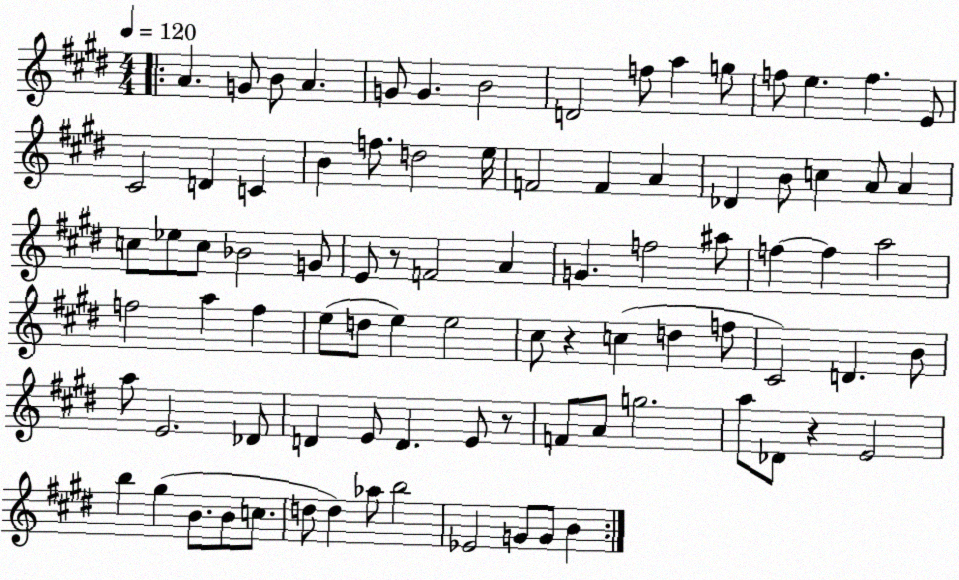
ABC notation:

X:1
T:
M:4/4
L:1/8
Q:1/4=120
K:E
|: A3 =G B A3 | =G =G3 B4 | =D4 =f a2 =g | =f e3 =f3 E |
C4 =D2 =C2 | B2 =f3/2 =d4 e/2 | =F4 =F2 A2 | _D2 B =c2 A A2 |
=c _e =c _B4 =G | E z =F4 A2 | =G3 =f4 ^a | =f2- =f2 a4 |
=f4 a2 =f2 | (e =d e2) e4 | c z2 (=c2 =d2 =f | C4) =D3 B |
a E6 _D | =D2 E =D3 E z | =F A =g6 | a _D z2 E4 |
b2 (g2 B3/2 B =c3/2 | =d =d2) _a b4 | _E4 =G =G B2 :|